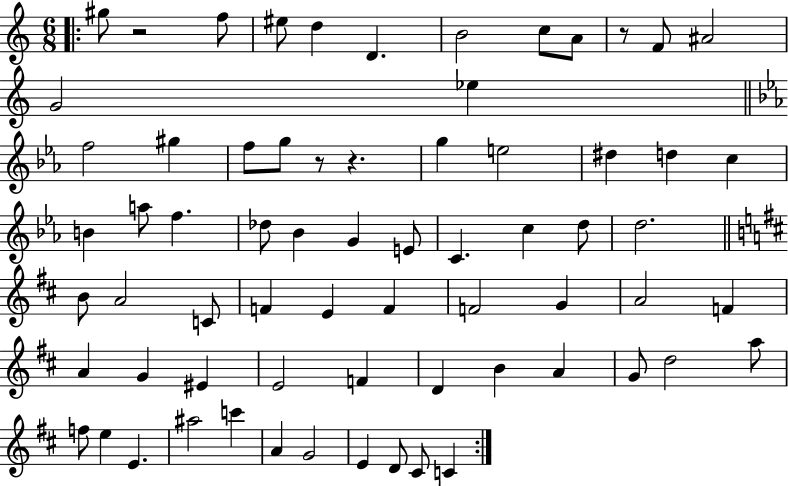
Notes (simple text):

G#5/e R/h F5/e E#5/e D5/q D4/q. B4/h C5/e A4/e R/e F4/e A#4/h G4/h Eb5/q F5/h G#5/q F5/e G5/e R/e R/q. G5/q E5/h D#5/q D5/q C5/q B4/q A5/e F5/q. Db5/e Bb4/q G4/q E4/e C4/q. C5/q D5/e D5/h. B4/e A4/h C4/e F4/q E4/q F4/q F4/h G4/q A4/h F4/q A4/q G4/q E#4/q E4/h F4/q D4/q B4/q A4/q G4/e D5/h A5/e F5/e E5/q E4/q. A#5/h C6/q A4/q G4/h E4/q D4/e C#4/e C4/q